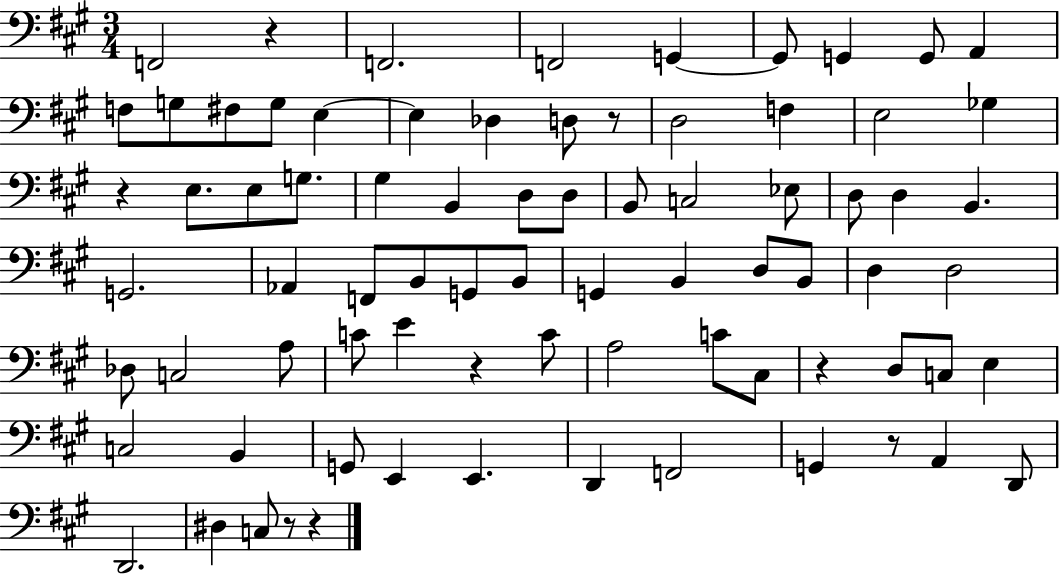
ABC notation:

X:1
T:
M:3/4
L:1/8
K:A clef=bass
=F,,4 z2 | =F,,6 | =F,,4 =G,,2- | =G,, =G,,2 =G,, A,,2 |
=F, =G, ^F, =G, E,2- | E,2 _D,2 =D, z | D,4 =F,2 | E,4 _G,2 |
z2 E,3/2 E, =G,3/2 | G,2 B,,2 D, D, | B,, =C,4 _E, | D, D,2 B,,3 |
=G,,6 | _A,,2 =F,, B,, =G,, B,, | =G,,2 B,,2 D, B,, | D,2 D,4 |
_D, =C,4 A, | =C E2 z2 =C | A,4 =C ^C, | z2 D, =C, E,2 |
=C,4 B,,2 | =G,, E,,2 E,,3 | D,,2 =F,,4 | =G,,2 z A,,2 D,, |
D,,6 | ^D,2 =C, z z2 |]